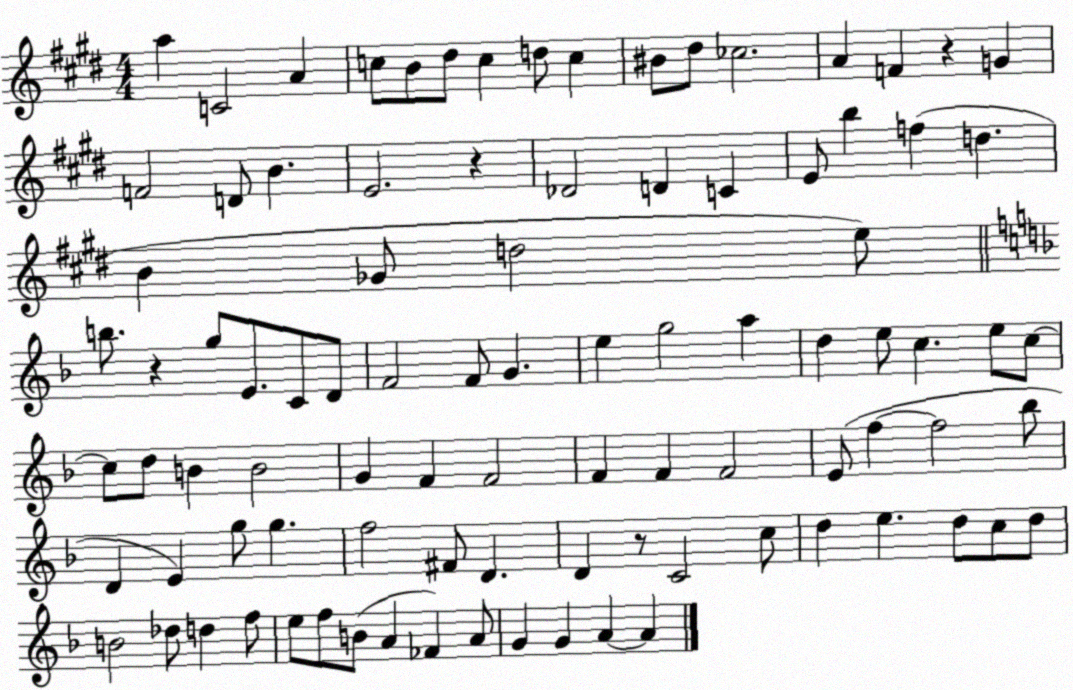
X:1
T:
M:4/4
L:1/8
K:E
a2 =C4 A2 | =c B d =c2 =d =c2 | ^B d _c6 | A2 =F2 z2 =G2 |
=F4 =D B3 | E6 z2 | _D4 =D2 =C2 | E b2 (=f2 =d3 |
B2 _G =d4 e) ||
K:Dm
=b3/2 z2 g E3/2 C D | F4 F G3 | e2 g4 a2 | d2 e c3 e c- |
c d =B2 =B4 | G2 F2 F4 | F2 F2 F4 | (E f2- f4 b |
D2 E2) g g3 | f4 ^F D3 | D2 z C4 c | d2 e3 d c d |
=B4 _d =d2 f | e f (=B A2 _F2) A | G2 G2 A2- A2 |]